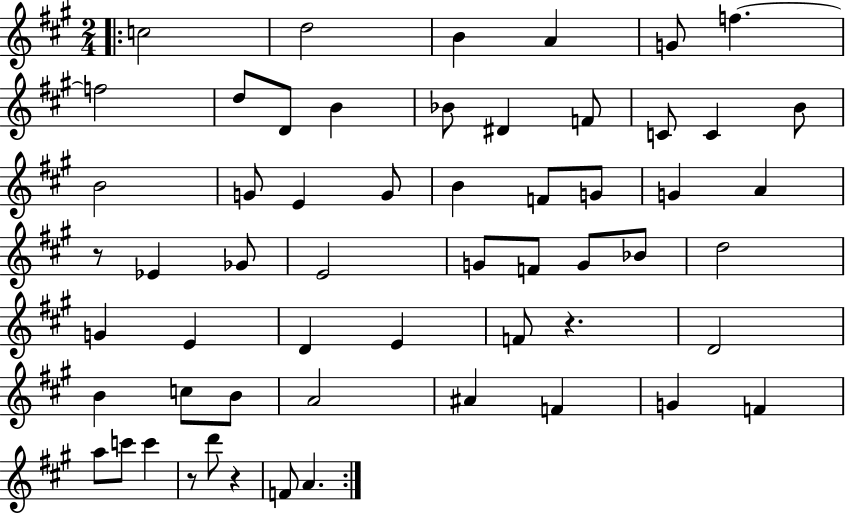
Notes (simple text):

C5/h D5/h B4/q A4/q G4/e F5/q. F5/h D5/e D4/e B4/q Bb4/e D#4/q F4/e C4/e C4/q B4/e B4/h G4/e E4/q G4/e B4/q F4/e G4/e G4/q A4/q R/e Eb4/q Gb4/e E4/h G4/e F4/e G4/e Bb4/e D5/h G4/q E4/q D4/q E4/q F4/e R/q. D4/h B4/q C5/e B4/e A4/h A#4/q F4/q G4/q F4/q A5/e C6/e C6/q R/e D6/e R/q F4/e A4/q.